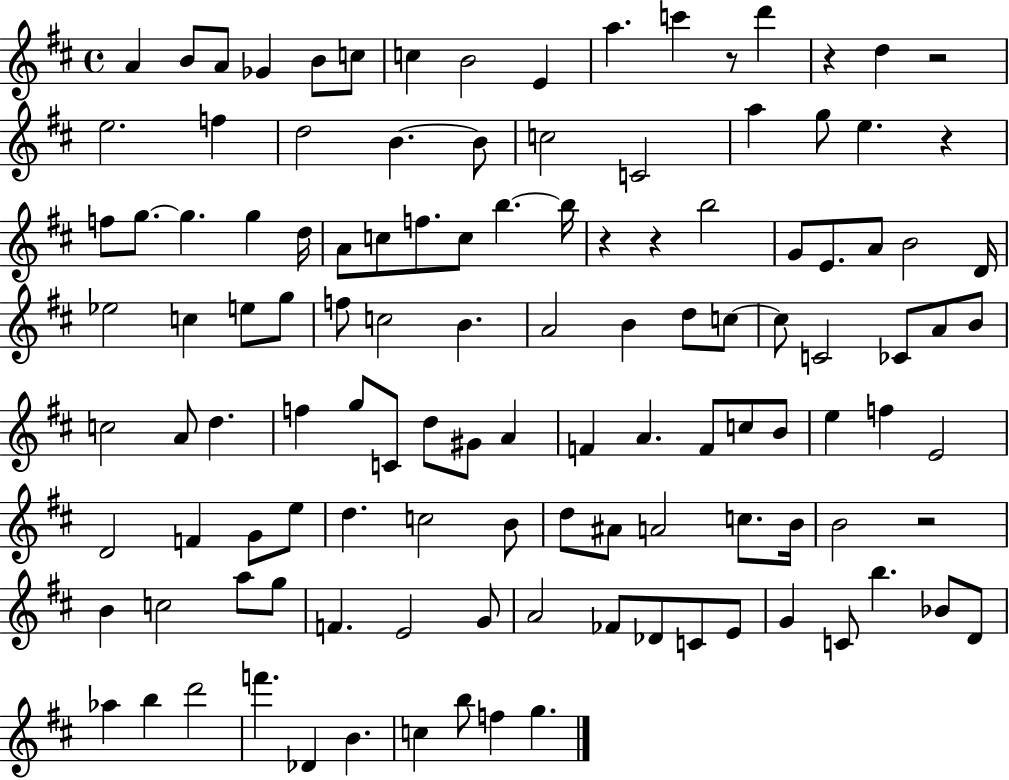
A4/q B4/e A4/e Gb4/q B4/e C5/e C5/q B4/h E4/q A5/q. C6/q R/e D6/q R/q D5/q R/h E5/h. F5/q D5/h B4/q. B4/e C5/h C4/h A5/q G5/e E5/q. R/q F5/e G5/e. G5/q. G5/q D5/s A4/e C5/e F5/e. C5/e B5/q. B5/s R/q R/q B5/h G4/e E4/e. A4/e B4/h D4/s Eb5/h C5/q E5/e G5/e F5/e C5/h B4/q. A4/h B4/q D5/e C5/e C5/e C4/h Cb4/e A4/e B4/e C5/h A4/e D5/q. F5/q G5/e C4/e D5/e G#4/e A4/q F4/q A4/q. F4/e C5/e B4/e E5/q F5/q E4/h D4/h F4/q G4/e E5/e D5/q. C5/h B4/e D5/e A#4/e A4/h C5/e. B4/s B4/h R/h B4/q C5/h A5/e G5/e F4/q. E4/h G4/e A4/h Fb4/e Db4/e C4/e E4/e G4/q C4/e B5/q. Bb4/e D4/e Ab5/q B5/q D6/h F6/q. Db4/q B4/q. C5/q B5/e F5/q G5/q.